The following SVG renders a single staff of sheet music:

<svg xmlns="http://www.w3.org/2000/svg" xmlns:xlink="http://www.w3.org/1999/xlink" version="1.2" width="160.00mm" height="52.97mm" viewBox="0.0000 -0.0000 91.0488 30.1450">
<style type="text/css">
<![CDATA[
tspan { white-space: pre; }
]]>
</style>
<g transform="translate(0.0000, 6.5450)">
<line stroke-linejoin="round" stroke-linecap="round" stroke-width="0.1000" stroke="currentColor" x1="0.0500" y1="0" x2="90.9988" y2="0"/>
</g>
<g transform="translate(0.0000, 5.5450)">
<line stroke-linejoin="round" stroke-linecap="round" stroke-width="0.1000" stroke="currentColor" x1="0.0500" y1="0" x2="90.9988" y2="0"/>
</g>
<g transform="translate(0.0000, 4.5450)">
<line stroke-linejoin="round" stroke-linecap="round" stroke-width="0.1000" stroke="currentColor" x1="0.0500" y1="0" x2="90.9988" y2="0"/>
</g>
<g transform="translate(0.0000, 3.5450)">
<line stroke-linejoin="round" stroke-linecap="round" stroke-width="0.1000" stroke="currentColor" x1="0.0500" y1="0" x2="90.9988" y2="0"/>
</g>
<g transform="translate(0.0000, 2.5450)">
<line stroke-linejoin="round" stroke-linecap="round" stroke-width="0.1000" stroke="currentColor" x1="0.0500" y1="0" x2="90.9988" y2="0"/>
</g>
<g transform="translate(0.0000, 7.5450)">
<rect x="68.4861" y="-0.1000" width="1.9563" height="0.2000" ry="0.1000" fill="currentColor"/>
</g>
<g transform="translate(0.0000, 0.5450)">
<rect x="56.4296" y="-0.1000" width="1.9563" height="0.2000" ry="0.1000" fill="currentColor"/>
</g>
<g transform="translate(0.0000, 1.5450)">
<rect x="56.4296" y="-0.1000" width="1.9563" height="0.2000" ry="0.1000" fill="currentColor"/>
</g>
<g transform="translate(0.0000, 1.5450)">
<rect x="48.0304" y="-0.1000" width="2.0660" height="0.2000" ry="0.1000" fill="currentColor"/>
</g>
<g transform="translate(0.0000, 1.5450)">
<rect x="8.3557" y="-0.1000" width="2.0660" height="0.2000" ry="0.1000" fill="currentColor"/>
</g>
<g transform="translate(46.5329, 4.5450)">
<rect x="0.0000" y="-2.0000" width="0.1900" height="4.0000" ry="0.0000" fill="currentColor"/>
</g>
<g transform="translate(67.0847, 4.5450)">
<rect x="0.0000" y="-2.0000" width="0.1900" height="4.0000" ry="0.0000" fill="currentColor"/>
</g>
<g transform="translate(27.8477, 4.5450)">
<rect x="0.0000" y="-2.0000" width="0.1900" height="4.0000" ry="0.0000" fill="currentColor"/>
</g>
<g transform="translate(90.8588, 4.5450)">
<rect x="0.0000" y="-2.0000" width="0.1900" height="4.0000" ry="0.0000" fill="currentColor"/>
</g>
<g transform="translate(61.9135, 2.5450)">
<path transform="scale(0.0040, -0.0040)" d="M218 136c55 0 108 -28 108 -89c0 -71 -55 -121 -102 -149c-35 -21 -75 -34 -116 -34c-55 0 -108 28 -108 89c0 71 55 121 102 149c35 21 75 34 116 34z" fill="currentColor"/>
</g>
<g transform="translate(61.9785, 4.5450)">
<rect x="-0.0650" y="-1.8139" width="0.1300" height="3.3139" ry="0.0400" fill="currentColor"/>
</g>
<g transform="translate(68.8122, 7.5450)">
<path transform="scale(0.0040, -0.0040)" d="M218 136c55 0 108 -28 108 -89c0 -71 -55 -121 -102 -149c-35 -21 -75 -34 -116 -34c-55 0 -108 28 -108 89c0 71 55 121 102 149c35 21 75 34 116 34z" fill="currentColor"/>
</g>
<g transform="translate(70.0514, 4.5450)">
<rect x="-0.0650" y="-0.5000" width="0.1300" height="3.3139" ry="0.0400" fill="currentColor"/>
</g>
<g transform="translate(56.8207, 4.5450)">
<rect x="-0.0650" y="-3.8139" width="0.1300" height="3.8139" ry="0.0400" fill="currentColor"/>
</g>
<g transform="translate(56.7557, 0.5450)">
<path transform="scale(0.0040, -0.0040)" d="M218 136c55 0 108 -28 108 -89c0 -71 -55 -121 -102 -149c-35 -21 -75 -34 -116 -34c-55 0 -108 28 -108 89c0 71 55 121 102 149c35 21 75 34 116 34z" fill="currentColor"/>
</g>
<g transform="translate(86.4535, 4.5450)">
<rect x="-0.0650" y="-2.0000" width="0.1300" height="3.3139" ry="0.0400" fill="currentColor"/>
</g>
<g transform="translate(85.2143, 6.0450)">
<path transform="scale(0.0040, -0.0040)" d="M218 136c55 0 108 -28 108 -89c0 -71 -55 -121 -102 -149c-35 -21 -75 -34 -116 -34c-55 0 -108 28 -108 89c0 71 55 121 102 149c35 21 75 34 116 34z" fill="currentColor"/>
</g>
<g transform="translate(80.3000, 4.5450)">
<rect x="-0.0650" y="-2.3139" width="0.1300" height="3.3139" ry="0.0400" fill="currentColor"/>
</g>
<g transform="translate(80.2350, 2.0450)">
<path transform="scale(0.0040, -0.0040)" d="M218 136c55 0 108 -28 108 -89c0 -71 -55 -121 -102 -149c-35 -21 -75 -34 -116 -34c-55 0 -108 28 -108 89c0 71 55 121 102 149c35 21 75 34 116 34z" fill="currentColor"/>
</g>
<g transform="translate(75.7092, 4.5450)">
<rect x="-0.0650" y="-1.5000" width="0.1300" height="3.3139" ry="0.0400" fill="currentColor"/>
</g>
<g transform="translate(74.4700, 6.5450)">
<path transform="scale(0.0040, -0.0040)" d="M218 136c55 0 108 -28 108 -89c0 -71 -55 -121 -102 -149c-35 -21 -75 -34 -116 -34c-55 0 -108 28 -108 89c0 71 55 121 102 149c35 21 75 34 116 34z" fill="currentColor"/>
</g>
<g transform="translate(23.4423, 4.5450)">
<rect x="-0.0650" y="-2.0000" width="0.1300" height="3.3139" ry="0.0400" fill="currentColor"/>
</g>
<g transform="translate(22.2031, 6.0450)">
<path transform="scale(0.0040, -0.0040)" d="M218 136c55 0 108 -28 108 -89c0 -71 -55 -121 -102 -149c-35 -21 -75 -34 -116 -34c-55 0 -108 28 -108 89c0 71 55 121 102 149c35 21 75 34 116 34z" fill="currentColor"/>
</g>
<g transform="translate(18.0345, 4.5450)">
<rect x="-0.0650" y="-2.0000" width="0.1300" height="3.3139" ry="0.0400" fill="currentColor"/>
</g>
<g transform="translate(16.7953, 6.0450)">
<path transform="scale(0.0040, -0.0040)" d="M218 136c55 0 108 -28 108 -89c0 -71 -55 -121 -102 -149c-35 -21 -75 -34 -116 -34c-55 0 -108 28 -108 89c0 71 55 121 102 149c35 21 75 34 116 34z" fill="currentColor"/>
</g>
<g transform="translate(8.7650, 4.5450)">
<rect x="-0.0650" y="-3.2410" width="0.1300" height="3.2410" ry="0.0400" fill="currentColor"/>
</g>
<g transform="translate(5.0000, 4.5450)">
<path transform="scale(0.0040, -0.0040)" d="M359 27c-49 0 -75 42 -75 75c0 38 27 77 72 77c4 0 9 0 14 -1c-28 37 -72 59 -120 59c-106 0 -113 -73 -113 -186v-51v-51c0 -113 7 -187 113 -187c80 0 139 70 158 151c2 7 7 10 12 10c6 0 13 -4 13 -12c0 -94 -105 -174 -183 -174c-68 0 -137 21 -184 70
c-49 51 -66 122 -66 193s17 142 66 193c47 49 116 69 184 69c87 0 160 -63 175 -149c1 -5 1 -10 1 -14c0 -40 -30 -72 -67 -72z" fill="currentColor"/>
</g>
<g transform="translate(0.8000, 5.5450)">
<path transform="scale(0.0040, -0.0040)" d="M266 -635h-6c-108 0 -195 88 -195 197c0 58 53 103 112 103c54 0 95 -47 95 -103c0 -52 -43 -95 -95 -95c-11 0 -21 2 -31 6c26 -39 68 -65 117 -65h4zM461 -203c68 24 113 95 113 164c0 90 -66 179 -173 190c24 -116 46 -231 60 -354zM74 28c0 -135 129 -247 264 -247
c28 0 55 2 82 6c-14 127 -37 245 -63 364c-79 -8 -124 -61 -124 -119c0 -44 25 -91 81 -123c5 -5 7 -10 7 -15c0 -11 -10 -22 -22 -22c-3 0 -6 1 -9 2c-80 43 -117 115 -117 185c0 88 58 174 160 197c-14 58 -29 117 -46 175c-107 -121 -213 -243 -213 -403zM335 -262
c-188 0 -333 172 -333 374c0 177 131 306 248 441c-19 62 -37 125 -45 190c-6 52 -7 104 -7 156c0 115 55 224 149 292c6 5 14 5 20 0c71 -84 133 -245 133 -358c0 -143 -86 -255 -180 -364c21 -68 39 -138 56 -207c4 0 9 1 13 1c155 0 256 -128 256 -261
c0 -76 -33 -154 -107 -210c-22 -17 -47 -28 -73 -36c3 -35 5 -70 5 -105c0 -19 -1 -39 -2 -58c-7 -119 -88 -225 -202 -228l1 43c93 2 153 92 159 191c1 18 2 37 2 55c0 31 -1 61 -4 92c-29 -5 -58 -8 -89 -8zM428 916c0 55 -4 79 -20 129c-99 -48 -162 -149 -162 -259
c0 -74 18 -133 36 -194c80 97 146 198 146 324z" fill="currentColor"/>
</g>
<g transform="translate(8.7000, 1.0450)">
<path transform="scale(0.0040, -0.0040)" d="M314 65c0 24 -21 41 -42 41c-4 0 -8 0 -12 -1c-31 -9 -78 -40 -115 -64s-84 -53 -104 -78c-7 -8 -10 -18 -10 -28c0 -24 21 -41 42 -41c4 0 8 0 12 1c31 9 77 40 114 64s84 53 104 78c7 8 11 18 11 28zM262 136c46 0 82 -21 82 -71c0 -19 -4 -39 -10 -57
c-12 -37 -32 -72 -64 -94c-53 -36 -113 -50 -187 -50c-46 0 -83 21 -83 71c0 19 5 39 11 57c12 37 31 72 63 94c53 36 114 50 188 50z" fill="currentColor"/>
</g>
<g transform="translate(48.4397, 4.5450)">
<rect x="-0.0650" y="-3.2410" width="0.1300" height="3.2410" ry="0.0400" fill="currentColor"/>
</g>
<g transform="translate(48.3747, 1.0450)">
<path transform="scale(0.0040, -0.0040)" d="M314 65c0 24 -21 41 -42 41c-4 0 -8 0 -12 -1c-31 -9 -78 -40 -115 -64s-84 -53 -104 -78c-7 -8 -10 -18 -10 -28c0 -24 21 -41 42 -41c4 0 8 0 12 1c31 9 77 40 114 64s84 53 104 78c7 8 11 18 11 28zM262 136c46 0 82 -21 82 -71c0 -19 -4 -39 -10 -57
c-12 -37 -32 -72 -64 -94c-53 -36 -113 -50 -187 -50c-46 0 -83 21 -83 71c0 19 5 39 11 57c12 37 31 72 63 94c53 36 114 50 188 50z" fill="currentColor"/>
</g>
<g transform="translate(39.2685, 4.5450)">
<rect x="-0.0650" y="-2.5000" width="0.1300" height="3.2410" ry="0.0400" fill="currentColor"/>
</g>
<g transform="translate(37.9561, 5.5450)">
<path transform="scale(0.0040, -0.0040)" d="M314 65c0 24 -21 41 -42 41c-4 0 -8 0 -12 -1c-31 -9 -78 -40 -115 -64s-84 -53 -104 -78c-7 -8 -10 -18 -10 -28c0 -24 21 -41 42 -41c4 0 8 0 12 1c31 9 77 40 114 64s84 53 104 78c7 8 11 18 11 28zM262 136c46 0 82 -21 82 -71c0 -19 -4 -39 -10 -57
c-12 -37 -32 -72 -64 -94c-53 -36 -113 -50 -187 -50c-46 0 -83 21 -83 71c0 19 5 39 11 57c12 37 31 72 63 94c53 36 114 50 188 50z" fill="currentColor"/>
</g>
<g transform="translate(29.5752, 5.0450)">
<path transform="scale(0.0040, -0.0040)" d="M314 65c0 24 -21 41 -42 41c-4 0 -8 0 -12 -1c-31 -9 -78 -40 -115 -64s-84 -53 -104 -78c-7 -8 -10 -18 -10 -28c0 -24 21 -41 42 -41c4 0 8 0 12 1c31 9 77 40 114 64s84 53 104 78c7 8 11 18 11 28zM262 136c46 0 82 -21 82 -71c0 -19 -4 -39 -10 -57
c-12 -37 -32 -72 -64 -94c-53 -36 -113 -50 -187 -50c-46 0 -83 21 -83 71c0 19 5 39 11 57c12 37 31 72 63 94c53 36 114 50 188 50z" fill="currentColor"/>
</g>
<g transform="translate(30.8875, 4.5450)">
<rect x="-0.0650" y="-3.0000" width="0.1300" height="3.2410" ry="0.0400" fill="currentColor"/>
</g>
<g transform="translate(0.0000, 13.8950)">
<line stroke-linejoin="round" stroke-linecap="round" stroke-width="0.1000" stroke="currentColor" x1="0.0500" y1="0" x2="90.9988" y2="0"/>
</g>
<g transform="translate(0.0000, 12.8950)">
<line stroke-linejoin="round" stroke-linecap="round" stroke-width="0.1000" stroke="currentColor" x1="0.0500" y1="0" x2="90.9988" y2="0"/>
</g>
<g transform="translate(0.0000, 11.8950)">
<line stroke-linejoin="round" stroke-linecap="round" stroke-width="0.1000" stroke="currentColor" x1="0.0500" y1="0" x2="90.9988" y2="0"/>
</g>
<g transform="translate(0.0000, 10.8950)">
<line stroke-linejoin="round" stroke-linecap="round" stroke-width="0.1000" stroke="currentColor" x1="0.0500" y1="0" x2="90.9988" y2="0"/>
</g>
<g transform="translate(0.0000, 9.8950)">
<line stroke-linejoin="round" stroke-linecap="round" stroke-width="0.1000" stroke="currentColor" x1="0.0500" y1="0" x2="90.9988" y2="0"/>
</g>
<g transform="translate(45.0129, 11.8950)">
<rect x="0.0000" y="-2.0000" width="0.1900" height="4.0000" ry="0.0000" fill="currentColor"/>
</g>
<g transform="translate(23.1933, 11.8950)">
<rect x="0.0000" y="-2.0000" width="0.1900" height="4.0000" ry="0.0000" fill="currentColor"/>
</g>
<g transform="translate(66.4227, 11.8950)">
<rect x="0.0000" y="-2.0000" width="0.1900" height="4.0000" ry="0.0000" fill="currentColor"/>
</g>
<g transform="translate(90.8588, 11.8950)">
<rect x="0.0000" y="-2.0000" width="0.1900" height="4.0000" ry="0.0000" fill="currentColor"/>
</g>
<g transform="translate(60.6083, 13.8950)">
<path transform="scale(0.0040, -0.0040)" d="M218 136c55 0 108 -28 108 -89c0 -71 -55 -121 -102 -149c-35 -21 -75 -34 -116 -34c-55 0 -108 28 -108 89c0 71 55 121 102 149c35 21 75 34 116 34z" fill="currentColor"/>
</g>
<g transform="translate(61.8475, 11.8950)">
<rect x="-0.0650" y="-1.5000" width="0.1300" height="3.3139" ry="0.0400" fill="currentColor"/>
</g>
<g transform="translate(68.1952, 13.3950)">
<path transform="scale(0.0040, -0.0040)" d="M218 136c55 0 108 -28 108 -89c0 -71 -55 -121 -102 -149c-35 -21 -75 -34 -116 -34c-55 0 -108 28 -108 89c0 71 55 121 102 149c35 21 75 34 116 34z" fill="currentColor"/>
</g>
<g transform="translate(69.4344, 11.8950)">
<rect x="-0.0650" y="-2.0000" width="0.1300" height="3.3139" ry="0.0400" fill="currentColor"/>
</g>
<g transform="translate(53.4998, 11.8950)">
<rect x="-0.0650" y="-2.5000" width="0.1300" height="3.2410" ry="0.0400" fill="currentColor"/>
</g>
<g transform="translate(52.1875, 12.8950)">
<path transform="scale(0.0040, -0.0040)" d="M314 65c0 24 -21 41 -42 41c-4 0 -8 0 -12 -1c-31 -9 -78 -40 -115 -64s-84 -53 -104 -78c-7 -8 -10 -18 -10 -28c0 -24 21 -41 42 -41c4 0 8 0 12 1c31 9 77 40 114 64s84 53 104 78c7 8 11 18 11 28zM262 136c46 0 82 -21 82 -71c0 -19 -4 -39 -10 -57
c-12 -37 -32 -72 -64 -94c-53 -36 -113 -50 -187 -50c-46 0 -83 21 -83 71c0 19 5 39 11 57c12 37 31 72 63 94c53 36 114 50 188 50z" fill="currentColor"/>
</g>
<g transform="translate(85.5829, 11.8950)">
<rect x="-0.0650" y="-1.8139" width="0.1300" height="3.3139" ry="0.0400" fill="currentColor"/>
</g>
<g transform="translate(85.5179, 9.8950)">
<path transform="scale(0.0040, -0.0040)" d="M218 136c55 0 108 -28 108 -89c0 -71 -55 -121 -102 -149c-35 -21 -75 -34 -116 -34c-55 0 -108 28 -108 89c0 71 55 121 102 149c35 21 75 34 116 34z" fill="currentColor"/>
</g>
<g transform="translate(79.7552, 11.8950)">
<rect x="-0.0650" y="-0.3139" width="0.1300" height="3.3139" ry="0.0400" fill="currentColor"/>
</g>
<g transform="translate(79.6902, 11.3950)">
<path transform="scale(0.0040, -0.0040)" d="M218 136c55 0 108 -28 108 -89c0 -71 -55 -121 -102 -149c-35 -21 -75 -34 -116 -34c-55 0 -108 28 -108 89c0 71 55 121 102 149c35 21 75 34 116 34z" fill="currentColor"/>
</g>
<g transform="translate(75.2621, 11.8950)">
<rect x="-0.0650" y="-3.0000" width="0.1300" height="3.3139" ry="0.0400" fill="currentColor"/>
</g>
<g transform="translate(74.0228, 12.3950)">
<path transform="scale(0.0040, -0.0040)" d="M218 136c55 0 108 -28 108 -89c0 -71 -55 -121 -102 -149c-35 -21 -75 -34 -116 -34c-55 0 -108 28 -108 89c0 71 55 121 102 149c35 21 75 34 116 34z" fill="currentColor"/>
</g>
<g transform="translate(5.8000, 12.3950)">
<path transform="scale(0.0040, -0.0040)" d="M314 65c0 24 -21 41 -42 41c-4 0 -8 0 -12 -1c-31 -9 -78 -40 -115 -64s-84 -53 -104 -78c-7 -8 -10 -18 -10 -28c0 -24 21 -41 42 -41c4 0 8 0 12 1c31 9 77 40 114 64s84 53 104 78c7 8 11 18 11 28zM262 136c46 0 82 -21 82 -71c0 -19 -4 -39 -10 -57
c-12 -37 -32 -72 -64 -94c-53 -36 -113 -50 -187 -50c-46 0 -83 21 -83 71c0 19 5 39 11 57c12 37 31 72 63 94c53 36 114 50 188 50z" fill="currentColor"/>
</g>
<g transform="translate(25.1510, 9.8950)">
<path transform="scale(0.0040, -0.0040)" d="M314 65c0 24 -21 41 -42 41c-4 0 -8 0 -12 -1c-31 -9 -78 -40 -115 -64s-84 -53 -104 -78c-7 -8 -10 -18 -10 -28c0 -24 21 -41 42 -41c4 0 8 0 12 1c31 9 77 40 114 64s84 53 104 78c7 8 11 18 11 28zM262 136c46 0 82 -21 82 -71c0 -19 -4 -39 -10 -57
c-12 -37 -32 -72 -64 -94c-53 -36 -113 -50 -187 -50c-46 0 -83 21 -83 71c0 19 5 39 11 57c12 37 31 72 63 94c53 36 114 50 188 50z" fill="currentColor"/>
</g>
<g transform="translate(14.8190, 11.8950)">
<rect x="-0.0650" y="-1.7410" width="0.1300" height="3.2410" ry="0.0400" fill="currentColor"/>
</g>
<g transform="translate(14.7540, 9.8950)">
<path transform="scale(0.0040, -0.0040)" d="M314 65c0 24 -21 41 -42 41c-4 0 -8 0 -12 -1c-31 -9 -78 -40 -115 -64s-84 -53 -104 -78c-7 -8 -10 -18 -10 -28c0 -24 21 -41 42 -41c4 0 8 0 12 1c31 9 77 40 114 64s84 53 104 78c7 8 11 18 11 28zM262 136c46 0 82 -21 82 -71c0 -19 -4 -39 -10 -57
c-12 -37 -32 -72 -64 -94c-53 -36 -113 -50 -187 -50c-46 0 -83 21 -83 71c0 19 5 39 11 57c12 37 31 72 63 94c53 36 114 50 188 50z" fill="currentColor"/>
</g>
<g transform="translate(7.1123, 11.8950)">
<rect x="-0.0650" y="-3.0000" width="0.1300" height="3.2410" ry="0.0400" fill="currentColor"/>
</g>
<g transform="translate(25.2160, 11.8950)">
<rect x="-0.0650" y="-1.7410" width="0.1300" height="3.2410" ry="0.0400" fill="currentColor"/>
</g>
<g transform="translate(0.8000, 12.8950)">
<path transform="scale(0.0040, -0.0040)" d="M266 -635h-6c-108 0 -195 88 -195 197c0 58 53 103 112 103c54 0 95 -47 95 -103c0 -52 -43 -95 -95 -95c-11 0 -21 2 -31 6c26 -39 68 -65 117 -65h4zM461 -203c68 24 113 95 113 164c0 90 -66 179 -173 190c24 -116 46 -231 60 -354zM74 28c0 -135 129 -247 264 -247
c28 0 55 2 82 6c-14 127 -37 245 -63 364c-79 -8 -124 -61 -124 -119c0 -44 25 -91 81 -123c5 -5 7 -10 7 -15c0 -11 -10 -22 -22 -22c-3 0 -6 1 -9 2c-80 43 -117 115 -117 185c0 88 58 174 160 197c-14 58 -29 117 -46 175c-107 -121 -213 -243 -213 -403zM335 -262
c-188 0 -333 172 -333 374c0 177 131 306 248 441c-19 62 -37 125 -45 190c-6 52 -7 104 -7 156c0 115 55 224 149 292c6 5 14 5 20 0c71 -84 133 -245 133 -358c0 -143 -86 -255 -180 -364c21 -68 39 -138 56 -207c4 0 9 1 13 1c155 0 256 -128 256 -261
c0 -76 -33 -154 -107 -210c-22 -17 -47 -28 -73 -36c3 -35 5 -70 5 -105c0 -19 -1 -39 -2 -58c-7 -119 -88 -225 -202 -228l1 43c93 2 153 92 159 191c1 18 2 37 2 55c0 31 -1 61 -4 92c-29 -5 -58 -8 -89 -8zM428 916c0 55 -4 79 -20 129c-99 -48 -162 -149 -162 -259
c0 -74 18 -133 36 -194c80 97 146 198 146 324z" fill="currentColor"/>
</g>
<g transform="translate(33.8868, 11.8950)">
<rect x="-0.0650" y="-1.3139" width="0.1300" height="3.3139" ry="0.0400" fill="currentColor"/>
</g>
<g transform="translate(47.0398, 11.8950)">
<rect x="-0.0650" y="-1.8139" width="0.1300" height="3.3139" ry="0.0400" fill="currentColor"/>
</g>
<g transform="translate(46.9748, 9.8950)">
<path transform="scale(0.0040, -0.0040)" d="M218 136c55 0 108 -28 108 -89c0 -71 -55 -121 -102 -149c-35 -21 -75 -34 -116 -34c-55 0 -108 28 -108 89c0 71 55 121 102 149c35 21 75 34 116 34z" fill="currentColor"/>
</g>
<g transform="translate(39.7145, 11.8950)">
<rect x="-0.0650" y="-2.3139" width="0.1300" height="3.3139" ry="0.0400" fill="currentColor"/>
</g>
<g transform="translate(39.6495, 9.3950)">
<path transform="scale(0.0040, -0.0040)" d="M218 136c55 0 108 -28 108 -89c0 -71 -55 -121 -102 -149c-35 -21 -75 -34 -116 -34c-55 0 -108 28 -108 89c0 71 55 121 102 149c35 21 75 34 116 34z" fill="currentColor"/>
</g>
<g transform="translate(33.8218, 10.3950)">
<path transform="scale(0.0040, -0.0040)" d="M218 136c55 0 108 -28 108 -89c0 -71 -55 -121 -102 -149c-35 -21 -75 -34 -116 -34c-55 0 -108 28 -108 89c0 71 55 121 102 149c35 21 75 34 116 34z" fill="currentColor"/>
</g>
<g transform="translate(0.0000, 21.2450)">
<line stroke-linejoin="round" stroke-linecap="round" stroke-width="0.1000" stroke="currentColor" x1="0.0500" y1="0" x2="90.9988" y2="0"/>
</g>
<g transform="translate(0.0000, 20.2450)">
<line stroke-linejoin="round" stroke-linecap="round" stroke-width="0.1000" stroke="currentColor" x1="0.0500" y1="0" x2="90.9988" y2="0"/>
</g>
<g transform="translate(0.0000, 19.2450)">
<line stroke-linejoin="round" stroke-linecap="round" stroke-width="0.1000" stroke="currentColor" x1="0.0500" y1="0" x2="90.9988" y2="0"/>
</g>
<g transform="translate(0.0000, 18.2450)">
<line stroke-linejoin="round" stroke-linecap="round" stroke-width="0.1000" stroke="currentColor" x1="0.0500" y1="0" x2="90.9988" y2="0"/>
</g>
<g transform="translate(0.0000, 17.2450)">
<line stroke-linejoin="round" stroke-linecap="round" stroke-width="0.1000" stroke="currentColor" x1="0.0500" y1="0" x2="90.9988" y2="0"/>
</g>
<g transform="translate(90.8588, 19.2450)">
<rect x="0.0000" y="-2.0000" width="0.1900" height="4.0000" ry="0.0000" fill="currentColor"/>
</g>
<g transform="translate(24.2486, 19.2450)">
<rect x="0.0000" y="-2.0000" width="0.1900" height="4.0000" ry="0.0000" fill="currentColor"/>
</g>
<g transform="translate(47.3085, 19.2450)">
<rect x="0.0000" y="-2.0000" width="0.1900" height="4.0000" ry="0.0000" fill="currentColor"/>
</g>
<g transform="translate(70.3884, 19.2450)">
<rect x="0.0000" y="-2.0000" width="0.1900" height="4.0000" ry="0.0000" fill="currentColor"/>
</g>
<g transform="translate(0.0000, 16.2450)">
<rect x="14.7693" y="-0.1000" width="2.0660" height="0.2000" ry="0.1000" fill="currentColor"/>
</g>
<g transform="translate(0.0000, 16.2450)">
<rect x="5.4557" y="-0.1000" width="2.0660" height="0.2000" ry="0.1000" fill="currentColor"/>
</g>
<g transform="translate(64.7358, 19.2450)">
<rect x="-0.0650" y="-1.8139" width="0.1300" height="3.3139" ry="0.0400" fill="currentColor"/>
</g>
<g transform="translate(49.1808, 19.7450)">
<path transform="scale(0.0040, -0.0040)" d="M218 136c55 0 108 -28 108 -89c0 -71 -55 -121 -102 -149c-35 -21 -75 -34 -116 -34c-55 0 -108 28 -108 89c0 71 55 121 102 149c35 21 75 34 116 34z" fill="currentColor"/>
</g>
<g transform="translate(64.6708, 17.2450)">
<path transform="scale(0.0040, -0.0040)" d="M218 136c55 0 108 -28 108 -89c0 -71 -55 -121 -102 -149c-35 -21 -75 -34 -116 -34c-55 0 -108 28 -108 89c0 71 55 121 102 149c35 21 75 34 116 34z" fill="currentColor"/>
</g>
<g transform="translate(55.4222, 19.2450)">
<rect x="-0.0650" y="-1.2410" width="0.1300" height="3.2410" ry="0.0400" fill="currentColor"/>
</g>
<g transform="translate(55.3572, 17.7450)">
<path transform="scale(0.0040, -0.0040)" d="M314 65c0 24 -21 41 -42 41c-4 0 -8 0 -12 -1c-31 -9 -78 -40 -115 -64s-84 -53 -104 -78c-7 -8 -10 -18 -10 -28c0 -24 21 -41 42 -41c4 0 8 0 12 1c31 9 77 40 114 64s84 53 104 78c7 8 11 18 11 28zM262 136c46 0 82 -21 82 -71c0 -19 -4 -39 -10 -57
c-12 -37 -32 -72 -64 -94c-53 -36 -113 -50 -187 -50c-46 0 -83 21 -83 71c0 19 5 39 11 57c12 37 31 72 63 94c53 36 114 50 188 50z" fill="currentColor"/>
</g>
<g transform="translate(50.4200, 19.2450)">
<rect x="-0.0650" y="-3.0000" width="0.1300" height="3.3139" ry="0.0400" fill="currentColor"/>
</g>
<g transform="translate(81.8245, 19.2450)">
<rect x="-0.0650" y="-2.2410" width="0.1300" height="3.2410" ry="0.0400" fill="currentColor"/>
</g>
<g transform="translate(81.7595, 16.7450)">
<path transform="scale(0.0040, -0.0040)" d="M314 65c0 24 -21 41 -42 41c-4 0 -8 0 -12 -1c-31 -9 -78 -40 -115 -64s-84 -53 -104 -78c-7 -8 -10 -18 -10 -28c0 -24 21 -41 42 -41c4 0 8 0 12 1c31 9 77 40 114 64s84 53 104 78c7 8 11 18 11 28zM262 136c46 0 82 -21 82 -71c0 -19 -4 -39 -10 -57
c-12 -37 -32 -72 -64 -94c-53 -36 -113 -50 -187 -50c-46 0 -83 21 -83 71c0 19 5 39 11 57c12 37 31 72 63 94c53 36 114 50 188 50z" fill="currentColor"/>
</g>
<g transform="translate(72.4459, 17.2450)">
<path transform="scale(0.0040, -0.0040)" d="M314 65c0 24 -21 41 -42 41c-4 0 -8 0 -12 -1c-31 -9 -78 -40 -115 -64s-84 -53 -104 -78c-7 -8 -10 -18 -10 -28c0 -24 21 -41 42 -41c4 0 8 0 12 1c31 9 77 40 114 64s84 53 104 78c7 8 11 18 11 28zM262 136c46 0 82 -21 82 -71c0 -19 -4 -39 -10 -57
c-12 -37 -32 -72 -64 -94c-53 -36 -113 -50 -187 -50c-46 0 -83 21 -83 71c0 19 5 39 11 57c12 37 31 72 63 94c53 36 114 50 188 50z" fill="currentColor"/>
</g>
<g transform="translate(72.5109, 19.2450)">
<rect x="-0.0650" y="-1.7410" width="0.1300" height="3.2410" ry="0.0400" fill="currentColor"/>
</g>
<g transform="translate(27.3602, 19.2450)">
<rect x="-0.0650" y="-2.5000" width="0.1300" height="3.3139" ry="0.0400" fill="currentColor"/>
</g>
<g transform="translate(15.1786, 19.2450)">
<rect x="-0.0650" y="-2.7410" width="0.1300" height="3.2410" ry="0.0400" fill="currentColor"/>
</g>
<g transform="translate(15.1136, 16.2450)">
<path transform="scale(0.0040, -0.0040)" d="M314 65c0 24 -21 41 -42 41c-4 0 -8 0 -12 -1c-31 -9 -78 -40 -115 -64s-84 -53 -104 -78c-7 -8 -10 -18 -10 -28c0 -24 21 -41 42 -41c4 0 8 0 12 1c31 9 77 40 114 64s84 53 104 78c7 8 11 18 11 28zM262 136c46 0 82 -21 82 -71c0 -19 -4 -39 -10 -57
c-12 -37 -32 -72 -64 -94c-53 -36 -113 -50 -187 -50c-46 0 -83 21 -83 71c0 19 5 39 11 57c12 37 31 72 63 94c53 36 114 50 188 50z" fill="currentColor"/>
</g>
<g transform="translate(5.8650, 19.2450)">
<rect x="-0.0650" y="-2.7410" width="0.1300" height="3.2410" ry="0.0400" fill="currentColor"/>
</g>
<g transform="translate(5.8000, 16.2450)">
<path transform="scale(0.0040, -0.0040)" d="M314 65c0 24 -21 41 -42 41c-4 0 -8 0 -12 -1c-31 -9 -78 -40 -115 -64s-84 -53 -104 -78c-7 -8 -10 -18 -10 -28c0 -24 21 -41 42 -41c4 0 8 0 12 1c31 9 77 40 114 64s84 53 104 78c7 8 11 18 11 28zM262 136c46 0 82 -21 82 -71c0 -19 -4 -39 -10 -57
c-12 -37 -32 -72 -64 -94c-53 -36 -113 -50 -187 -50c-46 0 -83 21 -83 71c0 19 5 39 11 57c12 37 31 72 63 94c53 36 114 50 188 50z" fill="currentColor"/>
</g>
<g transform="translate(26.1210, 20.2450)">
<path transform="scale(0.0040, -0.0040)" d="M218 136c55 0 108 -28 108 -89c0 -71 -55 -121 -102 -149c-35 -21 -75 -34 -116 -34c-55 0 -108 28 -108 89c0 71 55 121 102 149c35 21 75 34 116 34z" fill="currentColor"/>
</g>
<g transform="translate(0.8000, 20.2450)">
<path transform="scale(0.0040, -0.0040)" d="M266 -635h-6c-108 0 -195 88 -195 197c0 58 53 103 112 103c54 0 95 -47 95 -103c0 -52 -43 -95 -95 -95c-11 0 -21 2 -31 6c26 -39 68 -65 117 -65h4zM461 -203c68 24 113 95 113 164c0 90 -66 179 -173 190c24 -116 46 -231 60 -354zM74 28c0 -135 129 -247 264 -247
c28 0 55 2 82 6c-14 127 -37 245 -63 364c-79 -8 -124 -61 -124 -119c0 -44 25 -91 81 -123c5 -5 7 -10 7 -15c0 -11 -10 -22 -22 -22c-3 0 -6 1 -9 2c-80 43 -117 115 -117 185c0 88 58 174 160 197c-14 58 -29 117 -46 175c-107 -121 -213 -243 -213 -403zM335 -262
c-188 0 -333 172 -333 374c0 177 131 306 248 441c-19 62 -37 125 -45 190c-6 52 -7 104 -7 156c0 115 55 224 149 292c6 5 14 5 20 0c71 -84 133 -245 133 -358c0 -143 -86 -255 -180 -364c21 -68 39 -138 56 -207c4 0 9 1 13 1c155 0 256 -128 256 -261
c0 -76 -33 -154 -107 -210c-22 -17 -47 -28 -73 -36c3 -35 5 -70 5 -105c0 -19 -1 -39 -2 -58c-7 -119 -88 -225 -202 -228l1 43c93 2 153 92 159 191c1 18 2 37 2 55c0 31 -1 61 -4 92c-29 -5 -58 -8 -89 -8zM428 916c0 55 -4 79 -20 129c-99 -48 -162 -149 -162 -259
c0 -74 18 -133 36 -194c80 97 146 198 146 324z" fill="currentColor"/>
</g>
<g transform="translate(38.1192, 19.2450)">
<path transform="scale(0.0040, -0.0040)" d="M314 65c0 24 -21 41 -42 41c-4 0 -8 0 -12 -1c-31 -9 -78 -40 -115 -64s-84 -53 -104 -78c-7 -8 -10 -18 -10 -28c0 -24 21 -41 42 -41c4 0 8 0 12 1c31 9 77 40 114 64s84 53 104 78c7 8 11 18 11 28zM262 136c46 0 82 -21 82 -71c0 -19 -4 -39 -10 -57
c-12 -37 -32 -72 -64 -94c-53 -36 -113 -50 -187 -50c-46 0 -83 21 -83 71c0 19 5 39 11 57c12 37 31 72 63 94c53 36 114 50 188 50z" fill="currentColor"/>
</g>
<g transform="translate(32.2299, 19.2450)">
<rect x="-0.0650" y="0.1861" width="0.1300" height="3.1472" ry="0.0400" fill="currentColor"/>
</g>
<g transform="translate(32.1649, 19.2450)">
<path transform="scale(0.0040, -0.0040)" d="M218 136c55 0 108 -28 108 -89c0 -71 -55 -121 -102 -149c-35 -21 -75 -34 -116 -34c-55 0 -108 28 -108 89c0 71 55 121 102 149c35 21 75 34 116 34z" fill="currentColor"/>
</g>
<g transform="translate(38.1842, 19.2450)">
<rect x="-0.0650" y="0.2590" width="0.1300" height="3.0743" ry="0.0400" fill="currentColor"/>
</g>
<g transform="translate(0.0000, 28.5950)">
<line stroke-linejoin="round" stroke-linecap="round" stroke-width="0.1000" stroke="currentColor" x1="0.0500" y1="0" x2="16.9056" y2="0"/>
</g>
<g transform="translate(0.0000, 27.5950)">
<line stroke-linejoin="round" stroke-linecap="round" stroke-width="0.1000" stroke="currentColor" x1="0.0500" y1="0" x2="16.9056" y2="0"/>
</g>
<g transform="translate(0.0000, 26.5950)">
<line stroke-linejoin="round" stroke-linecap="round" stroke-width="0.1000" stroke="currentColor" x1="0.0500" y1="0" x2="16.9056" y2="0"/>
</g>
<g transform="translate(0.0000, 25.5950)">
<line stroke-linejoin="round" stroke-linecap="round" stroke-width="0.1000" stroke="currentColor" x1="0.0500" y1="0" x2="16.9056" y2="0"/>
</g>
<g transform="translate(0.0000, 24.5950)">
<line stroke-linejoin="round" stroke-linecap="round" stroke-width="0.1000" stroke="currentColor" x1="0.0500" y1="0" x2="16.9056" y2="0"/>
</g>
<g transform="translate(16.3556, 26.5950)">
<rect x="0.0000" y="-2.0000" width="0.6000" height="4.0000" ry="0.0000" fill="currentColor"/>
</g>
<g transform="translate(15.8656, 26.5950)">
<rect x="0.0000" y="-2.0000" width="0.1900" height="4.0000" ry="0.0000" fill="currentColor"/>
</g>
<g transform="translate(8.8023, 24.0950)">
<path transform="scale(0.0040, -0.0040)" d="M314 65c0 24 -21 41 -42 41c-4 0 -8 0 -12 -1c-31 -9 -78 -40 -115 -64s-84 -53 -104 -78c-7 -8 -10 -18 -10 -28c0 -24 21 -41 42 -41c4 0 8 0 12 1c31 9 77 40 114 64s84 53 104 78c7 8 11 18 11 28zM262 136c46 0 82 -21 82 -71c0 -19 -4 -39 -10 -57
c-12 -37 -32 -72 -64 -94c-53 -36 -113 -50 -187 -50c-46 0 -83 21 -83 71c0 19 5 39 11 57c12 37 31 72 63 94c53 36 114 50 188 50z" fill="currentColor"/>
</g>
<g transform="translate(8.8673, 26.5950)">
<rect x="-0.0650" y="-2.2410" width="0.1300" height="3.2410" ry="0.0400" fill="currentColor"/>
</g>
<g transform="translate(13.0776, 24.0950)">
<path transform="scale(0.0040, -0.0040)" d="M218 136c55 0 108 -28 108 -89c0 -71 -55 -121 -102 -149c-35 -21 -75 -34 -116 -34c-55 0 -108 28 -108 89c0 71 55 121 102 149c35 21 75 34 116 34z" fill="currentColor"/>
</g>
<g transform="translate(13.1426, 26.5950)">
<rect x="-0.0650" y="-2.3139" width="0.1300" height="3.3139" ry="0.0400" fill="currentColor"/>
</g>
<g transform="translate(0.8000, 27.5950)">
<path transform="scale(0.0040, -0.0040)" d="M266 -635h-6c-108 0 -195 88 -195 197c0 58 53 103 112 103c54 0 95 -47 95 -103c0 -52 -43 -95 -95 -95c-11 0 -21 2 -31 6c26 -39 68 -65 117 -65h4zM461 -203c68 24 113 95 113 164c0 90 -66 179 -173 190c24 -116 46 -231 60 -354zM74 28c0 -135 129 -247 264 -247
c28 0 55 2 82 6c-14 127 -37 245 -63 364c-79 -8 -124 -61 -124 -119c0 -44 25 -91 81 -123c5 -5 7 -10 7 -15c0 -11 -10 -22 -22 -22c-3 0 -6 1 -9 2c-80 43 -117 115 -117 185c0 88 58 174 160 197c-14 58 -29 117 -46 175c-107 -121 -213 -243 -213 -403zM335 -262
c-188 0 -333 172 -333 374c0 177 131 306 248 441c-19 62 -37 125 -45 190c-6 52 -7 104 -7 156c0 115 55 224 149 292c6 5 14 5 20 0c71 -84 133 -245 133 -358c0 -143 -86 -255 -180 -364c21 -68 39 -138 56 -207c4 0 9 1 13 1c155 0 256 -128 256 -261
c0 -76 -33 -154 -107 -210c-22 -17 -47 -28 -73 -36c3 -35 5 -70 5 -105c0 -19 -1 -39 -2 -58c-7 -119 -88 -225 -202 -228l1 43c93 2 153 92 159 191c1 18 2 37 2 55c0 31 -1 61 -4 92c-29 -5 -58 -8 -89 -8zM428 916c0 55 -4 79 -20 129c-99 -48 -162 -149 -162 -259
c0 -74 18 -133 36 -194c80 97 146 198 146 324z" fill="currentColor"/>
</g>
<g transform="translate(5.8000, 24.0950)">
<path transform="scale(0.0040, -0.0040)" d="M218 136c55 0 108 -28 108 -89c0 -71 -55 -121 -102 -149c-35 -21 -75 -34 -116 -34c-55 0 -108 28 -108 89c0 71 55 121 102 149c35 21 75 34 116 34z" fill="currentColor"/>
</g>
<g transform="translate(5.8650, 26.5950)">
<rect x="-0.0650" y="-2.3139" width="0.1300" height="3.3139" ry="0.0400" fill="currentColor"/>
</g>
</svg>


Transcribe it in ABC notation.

X:1
T:
M:C
L:1/8
K:C
b4 F2 F2 | A4 G4 | b4 c'2 f2 | C2 E2 g2 F2 |
A4 f4 | f4 e2 g2 | f2 G4 E2 | F2 A2 c2 f2 |
a4 a4 | G2 B2 B4 | A2 e4 f2 | f4 g4 |
g2 g4 g2 |]